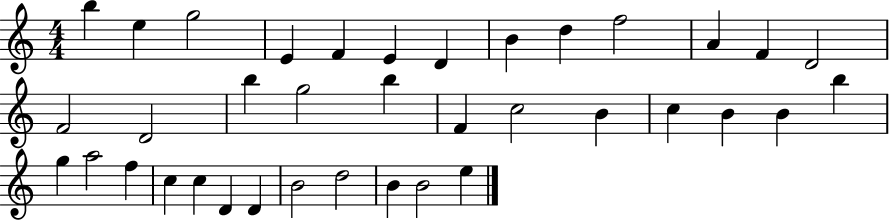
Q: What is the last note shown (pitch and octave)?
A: E5